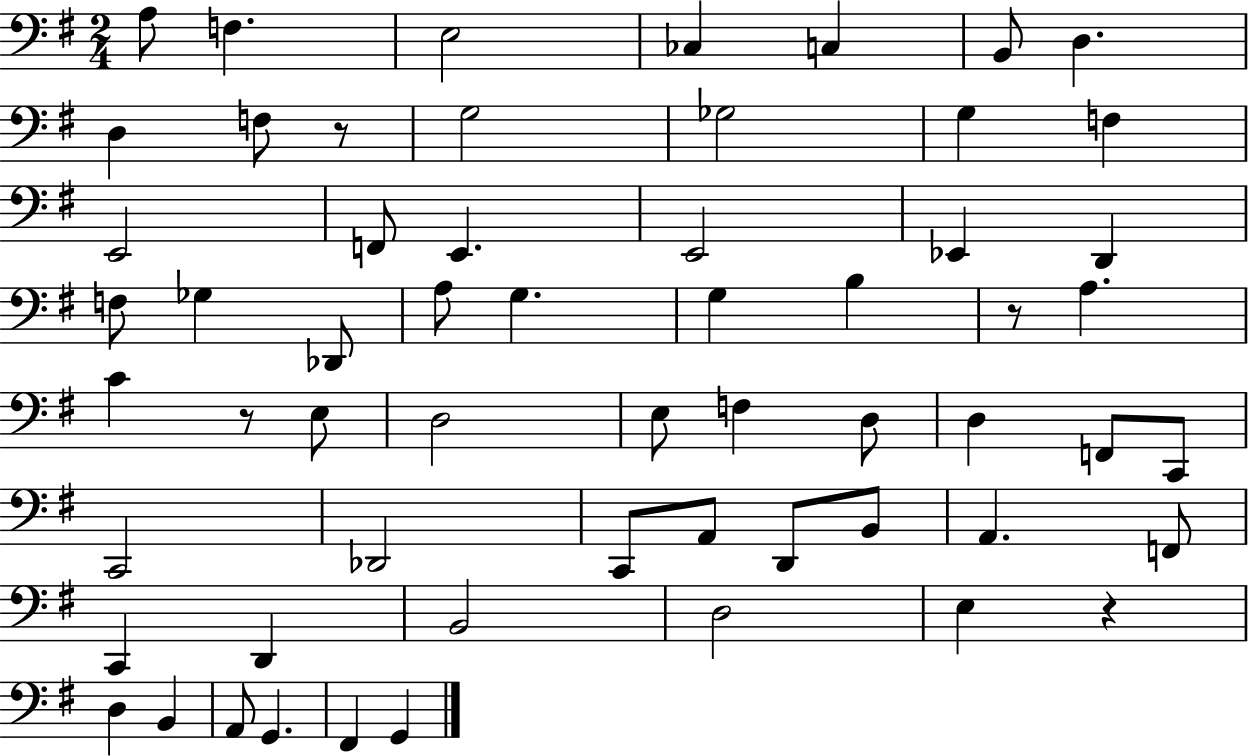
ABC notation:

X:1
T:
M:2/4
L:1/8
K:G clef=bass
A, =F,3 | E,4 | _C,2 =C,2 | B,, D,3 |
D,2 =F, z | G,4 | _G,4 | G,2 =F,2 |
E,,4 | =F,, E,,3 | E,,4 | _E,,2 D,,2 |
=F, _G,2 _D,, | A, G,3 | G,2 B,2 | z A,3 |
C2 z E, | D,4 | E, =F,2 D, | D,2 =F,, C,, |
C,,4 | _D,,4 | C,, A,, D,, B,, | A,,3 =F,, |
C,,2 D,,2 | B,,4 | D,4 | E,2 z2 |
D,2 B,,2 | A,, G,,3 | F,,2 G,,2 |]